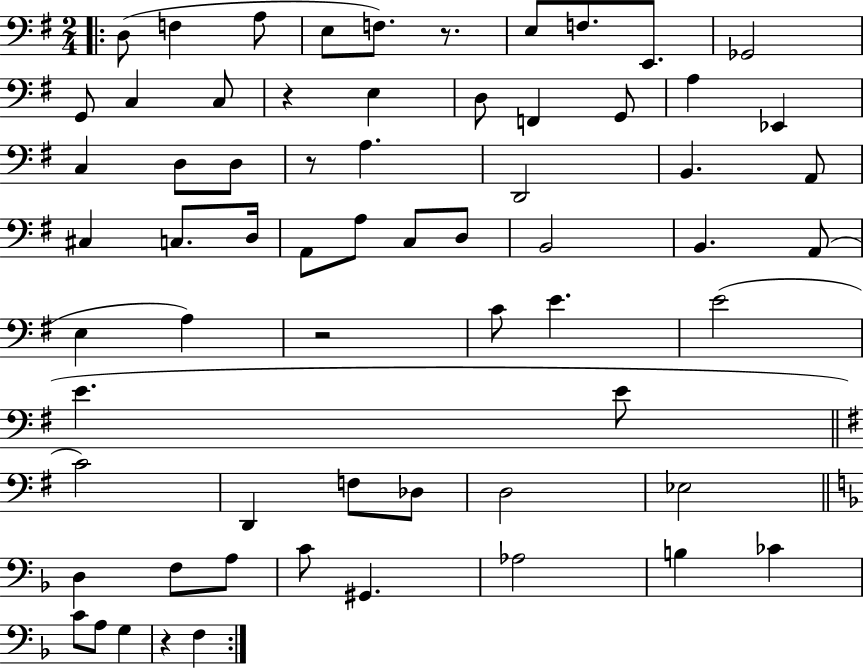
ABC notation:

X:1
T:
M:2/4
L:1/8
K:G clef=bass
|: (D, =F,2 A, | E, =F,3/2) z3/2 | E, =F,3/2 E,,3/2 | _G,,4 |
G,, C,2 C, | z2 E,2 | D, =F,,2 G,, | A,2 _E,,2 |
C,2 D, D, | z A,3 | D,,4 | B,,3 A,, |
^C,2 =C,3/2 D,/2 | A,, A, C, D, | B,,4 | B,,3 (A,, |
E,2 A,2) | z4 | C E3 | (E4 |
E3 E ||
K:Em clef=bass
C4) | D,,2 =F, _D, | D,4 | _E,4 ||
K:F clef=bass
D,2 F, A, | C ^G,,3 | _A,4 | =B,2 _C2 |
C A, G,2 | z2 F,2 :|